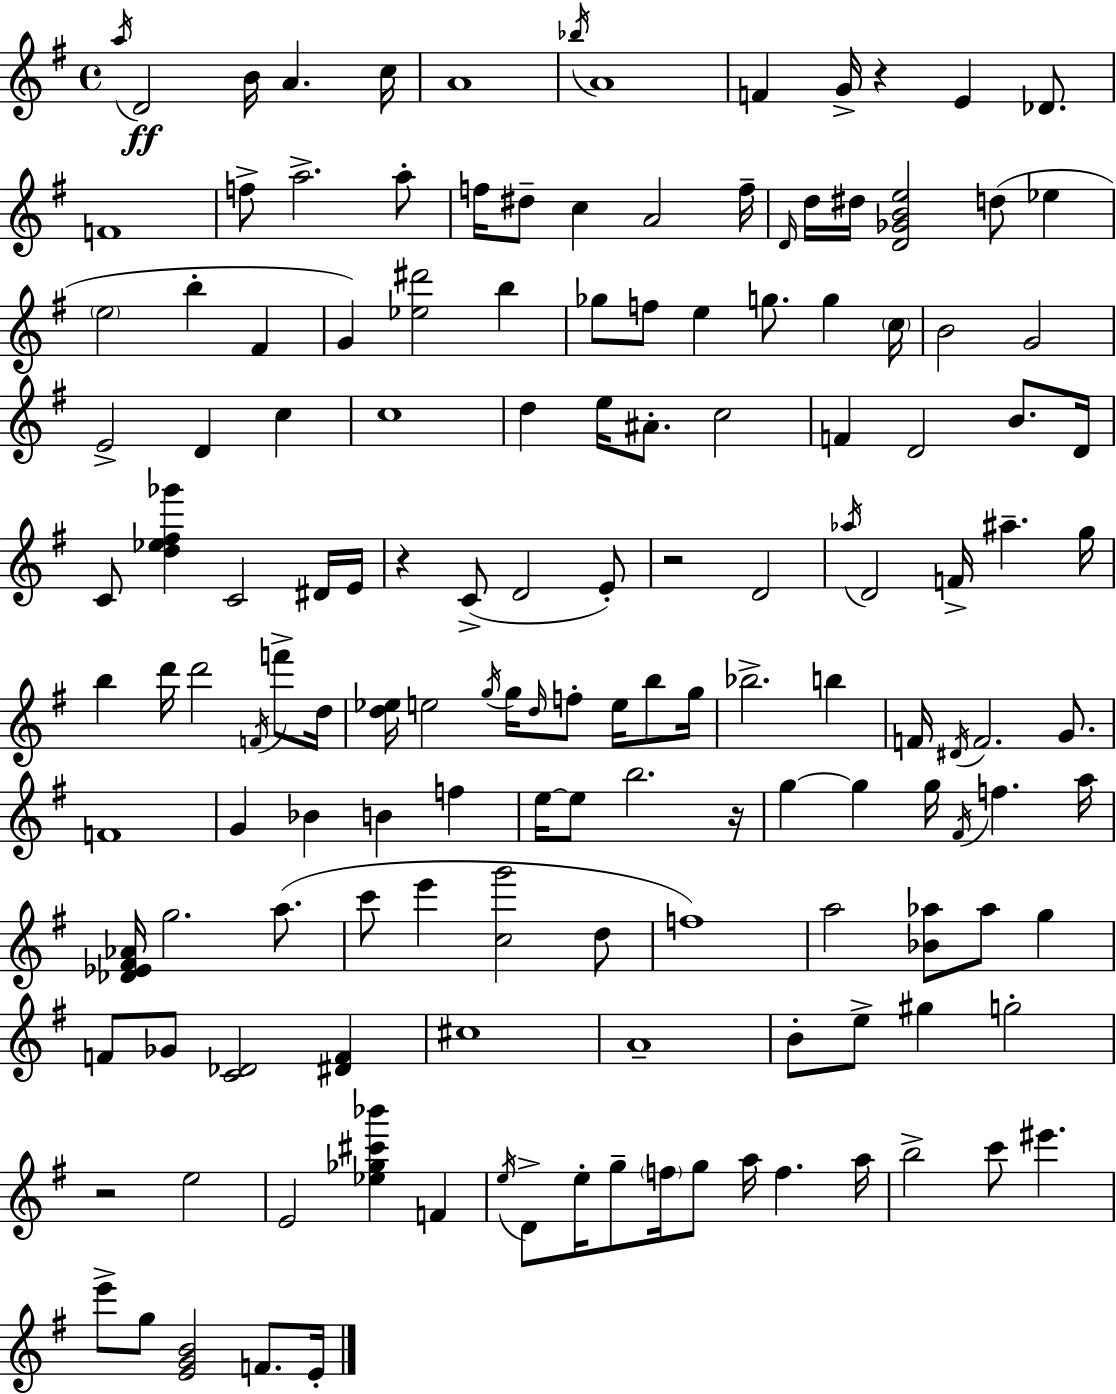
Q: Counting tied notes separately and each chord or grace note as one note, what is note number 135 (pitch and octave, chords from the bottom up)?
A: A5